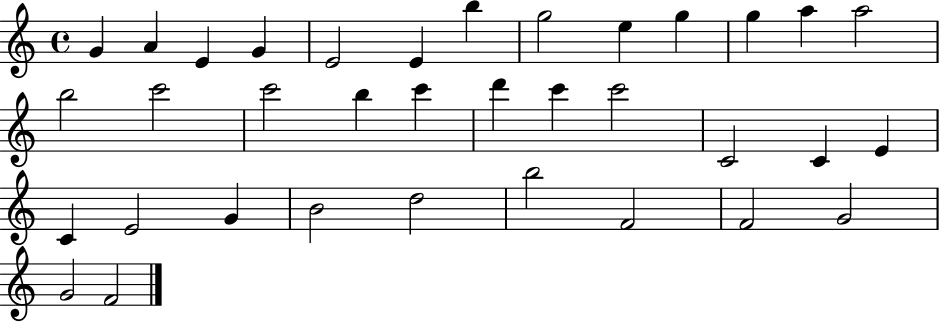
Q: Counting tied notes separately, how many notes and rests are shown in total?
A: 35